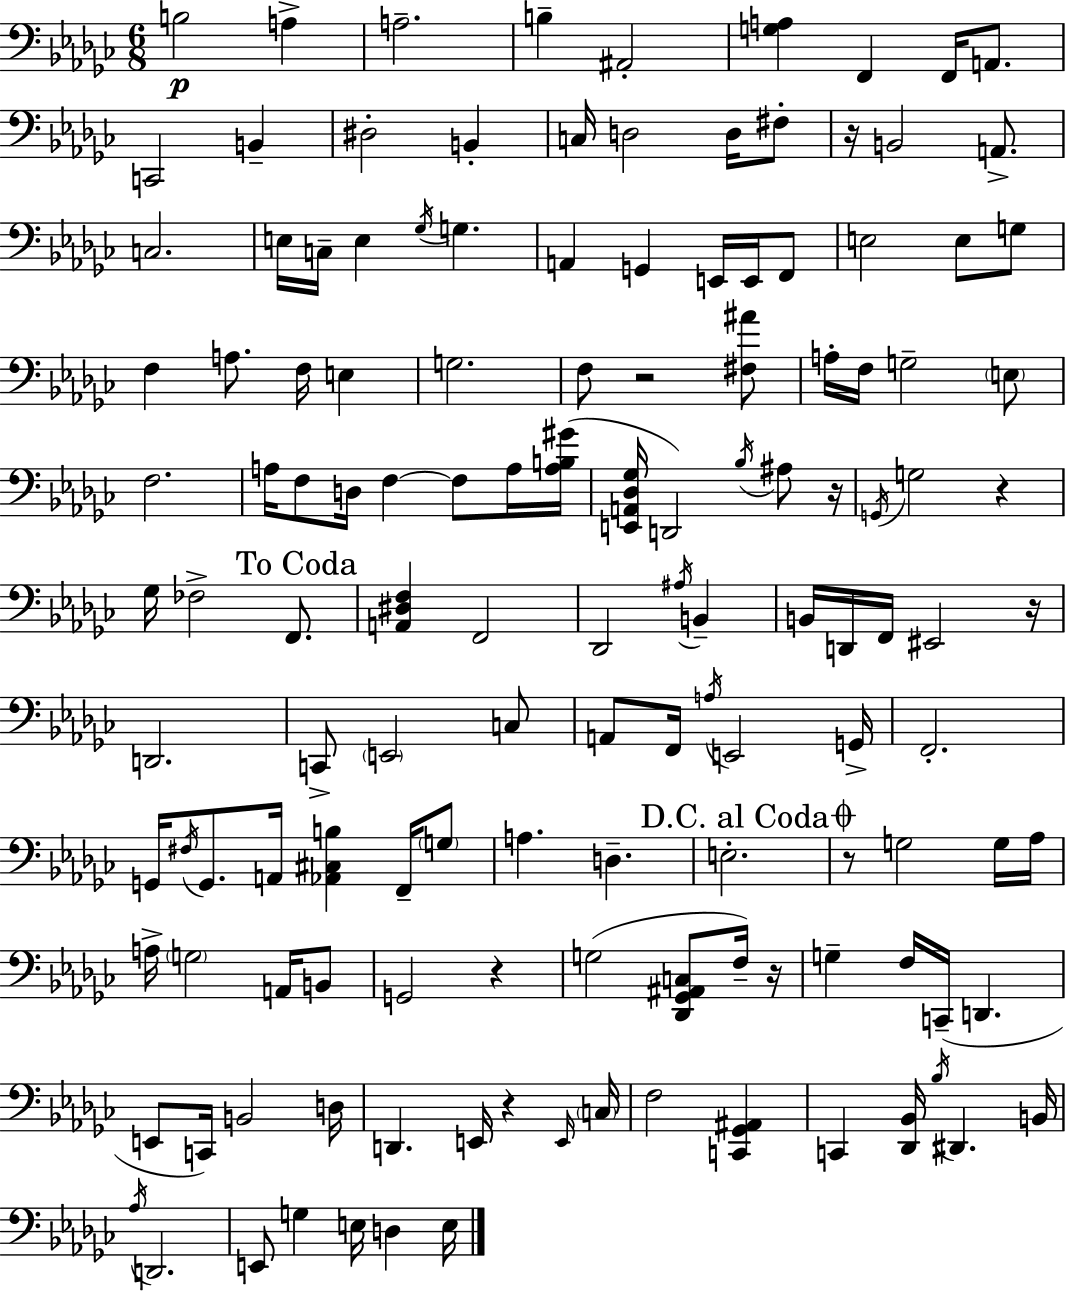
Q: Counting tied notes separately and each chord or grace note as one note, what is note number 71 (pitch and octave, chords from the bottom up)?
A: D2